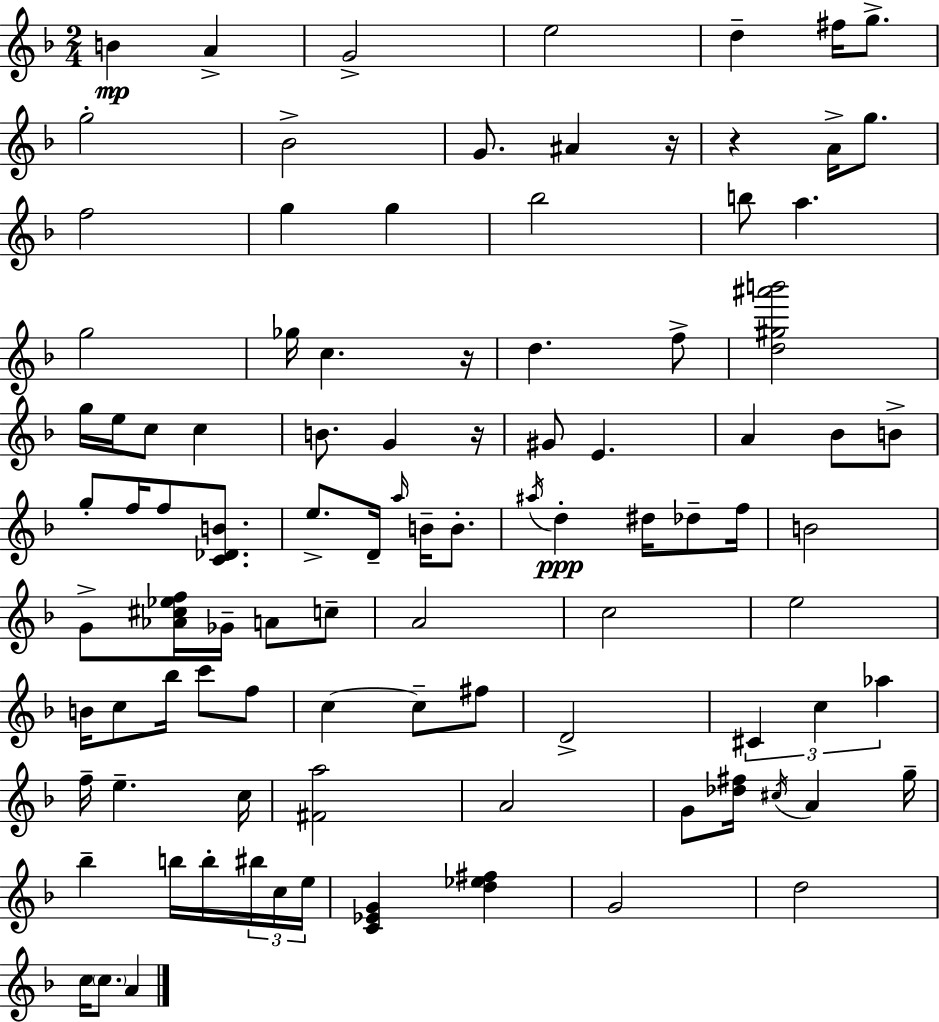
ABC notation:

X:1
T:
M:2/4
L:1/8
K:F
!mp!=B2 !accent!A2 | !accent!G4 | e4 | !tenuto!d2 ^f/2 !accent!g3/2 |
.g4 | !accent!B4 | G3/2 ^A2 z/2 | z2 !accent!A/2 g3/2 |
f4 | g2 g2 | b4 | =b a3 |
g4 | _g/2 c3 z/2 | d3 !accent!f | [d^g^a'=b']4 |
g/2 e/2 c c2 | =B3/2 G2 z/2 | ^G E3 | A2 B !accent!=B |
.g f/2 f [C_D=B]3/2 | !accent!e3/2 !tenuto!D/2 {a/2} !tenuto!=B/2 .=B3/2 | {/^a/2} !ppp!.d2 ^d/2 !tenuto!_d f/2 | =B4 |
!accent!G [_A^c_ef]/2 !tenuto!_G/2 =A !tenuto!=c | A4 | c4 | e4 |
=B/2 c _b/2 c' f | c2- !tenuto!c ^f | !accent!D4 | (3^C2 =c2 _a2 |
!tenuto!f/2 !tenuto!e3 c/2 | [^Fa]4 | A4 | G [_d^f]/2 {/^c/2} A2 !tenuto!g/2 |
!tenuto!b2 =b/2 .=b/2 (3^b/2 c/2 e/2 | [C_EG]2 [d_e^f]2 | G4 | d4 |
c/2 c3/2 A2 |]